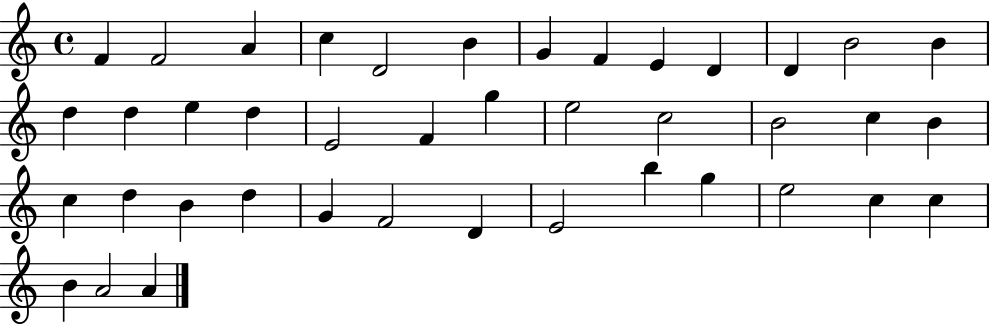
{
  \clef treble
  \time 4/4
  \defaultTimeSignature
  \key c \major
  f'4 f'2 a'4 | c''4 d'2 b'4 | g'4 f'4 e'4 d'4 | d'4 b'2 b'4 | \break d''4 d''4 e''4 d''4 | e'2 f'4 g''4 | e''2 c''2 | b'2 c''4 b'4 | \break c''4 d''4 b'4 d''4 | g'4 f'2 d'4 | e'2 b''4 g''4 | e''2 c''4 c''4 | \break b'4 a'2 a'4 | \bar "|."
}